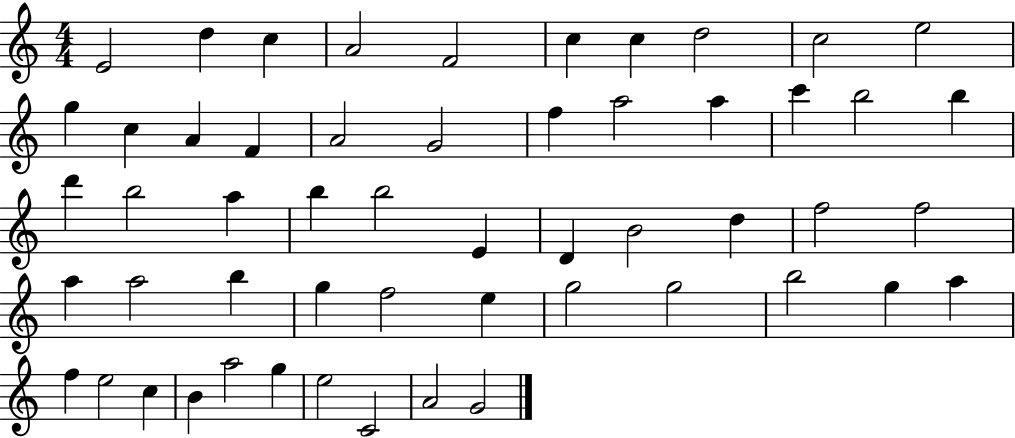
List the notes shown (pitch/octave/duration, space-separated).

E4/h D5/q C5/q A4/h F4/h C5/q C5/q D5/h C5/h E5/h G5/q C5/q A4/q F4/q A4/h G4/h F5/q A5/h A5/q C6/q B5/h B5/q D6/q B5/h A5/q B5/q B5/h E4/q D4/q B4/h D5/q F5/h F5/h A5/q A5/h B5/q G5/q F5/h E5/q G5/h G5/h B5/h G5/q A5/q F5/q E5/h C5/q B4/q A5/h G5/q E5/h C4/h A4/h G4/h